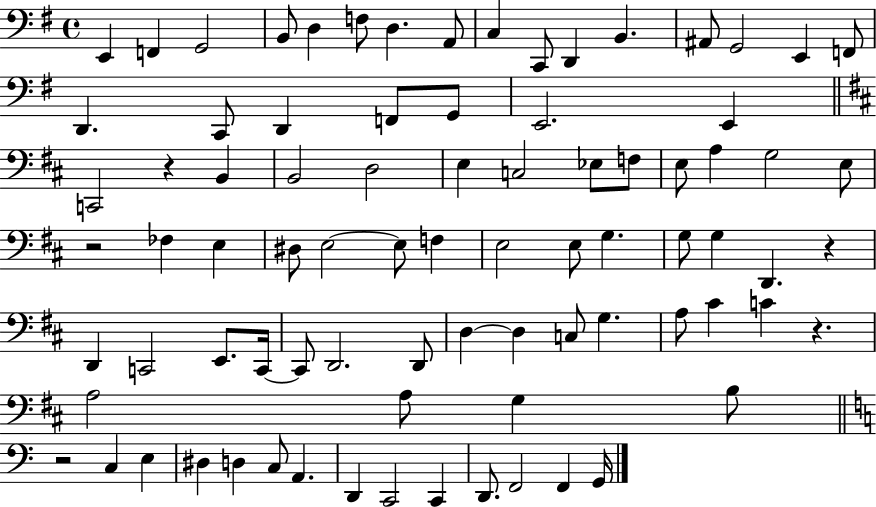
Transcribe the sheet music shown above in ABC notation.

X:1
T:
M:C
L:1/8
K:G clef=bass
E,,2 =F,,2 G,,4 | B,, D,2 =F, D,3 A,, | C,2 C,, D,,2 B,,3 | ^A,, G,,4 E,,2 =F,, |
D,,3 C,, D,,2 =F,, G,, | E,,6 E,,2 ||
K:Bm clef=bass
=C,,4 z2 B,,2 | B,,4 D,4 | E,2 =C,4 _E, =F, | E, A,2 G,4 E, |
z4 _F,2 E,2 | ^D, E,4- E, =F,2 | E,4 E, G,3 | G, G,2 D,,3 z2 |
D,,2 =C,,4 E,,3/2 =C,,/2- | =C,, D,,6 D,, | D,2- D,2 =C, G,3 | A, C2 =C2 z3 |
A,4 A, G,2 B, ||
K:Am clef=bass
z4 C,2 E,2 | ^D,2 =D,2 C, A,,3 | D,,2 C,,4 C,,2 | D,,3/2 F,,4 F,,2 G,,/2 |]